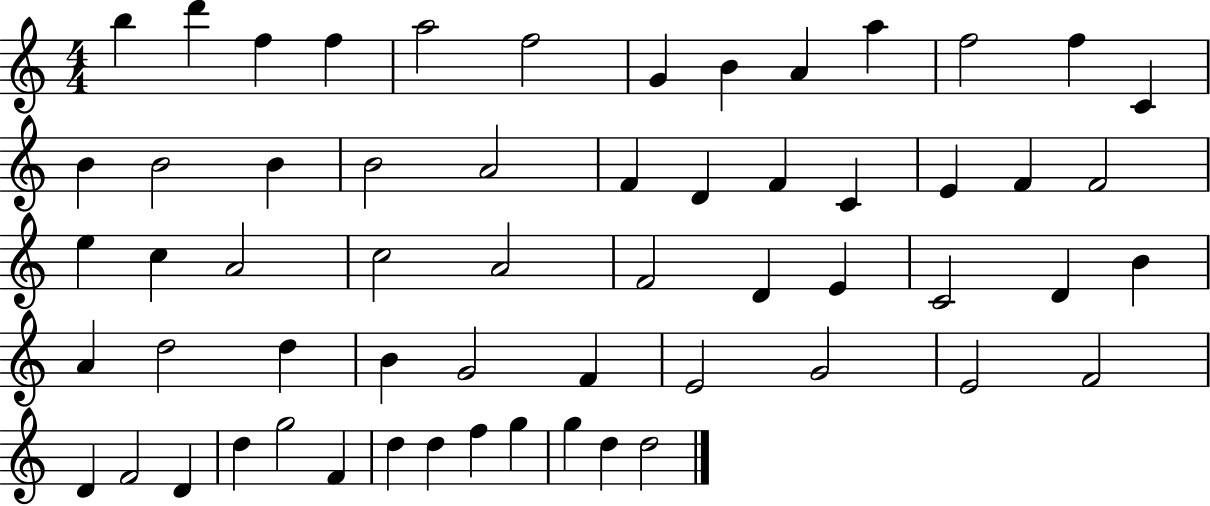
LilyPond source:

{
  \clef treble
  \numericTimeSignature
  \time 4/4
  \key c \major
  b''4 d'''4 f''4 f''4 | a''2 f''2 | g'4 b'4 a'4 a''4 | f''2 f''4 c'4 | \break b'4 b'2 b'4 | b'2 a'2 | f'4 d'4 f'4 c'4 | e'4 f'4 f'2 | \break e''4 c''4 a'2 | c''2 a'2 | f'2 d'4 e'4 | c'2 d'4 b'4 | \break a'4 d''2 d''4 | b'4 g'2 f'4 | e'2 g'2 | e'2 f'2 | \break d'4 f'2 d'4 | d''4 g''2 f'4 | d''4 d''4 f''4 g''4 | g''4 d''4 d''2 | \break \bar "|."
}